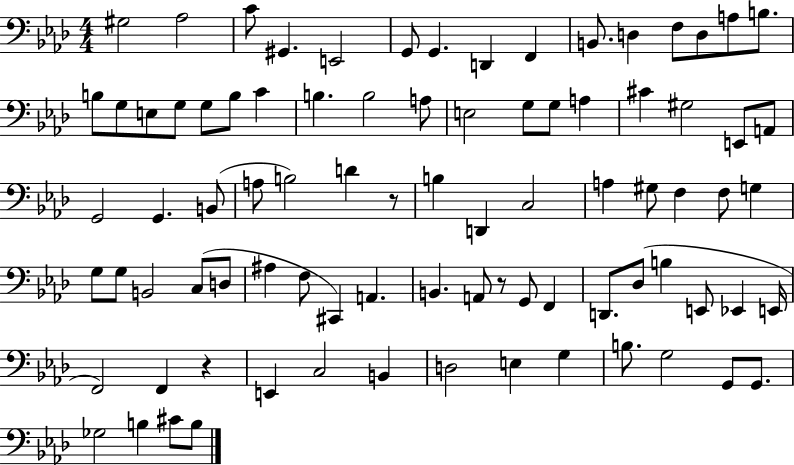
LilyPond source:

{
  \clef bass
  \numericTimeSignature
  \time 4/4
  \key aes \major
  gis2 aes2 | c'8 gis,4. e,2 | g,8 g,4. d,4 f,4 | b,8. d4 f8 d8 a8 b8. | \break b8 g8 e8 g8 g8 b8 c'4 | b4. b2 a8 | e2 g8 g8 a4 | cis'4 gis2 e,8 a,8 | \break g,2 g,4. b,8( | a8 b2) d'4 r8 | b4 d,4 c2 | a4 gis8 f4 f8 g4 | \break g8 g8 b,2 c8( d8 | ais4 f8 cis,4) a,4. | b,4. a,8 r8 g,8 f,4 | d,8. des8( b4 e,8 ees,4 e,16 | \break f,2) f,4 r4 | e,4 c2 b,4 | d2 e4 g4 | b8. g2 g,8 g,8. | \break ges2 b4 cis'8 b8 | \bar "|."
}